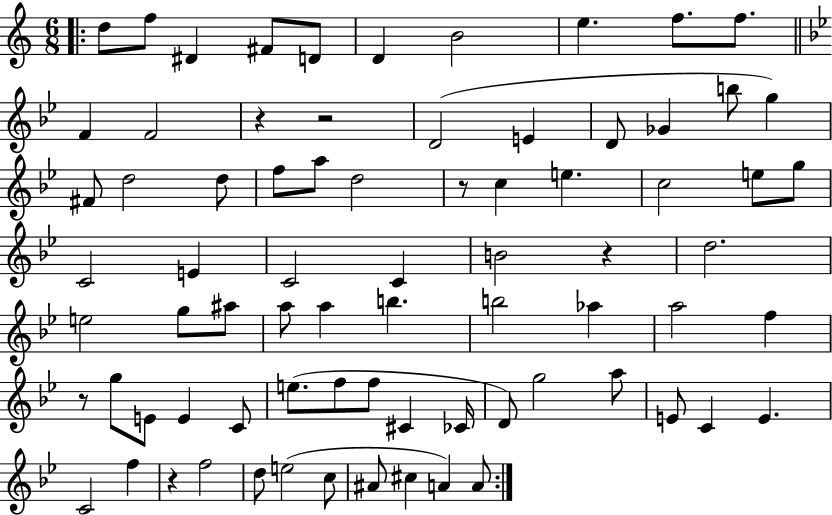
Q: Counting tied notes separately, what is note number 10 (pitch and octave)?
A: F5